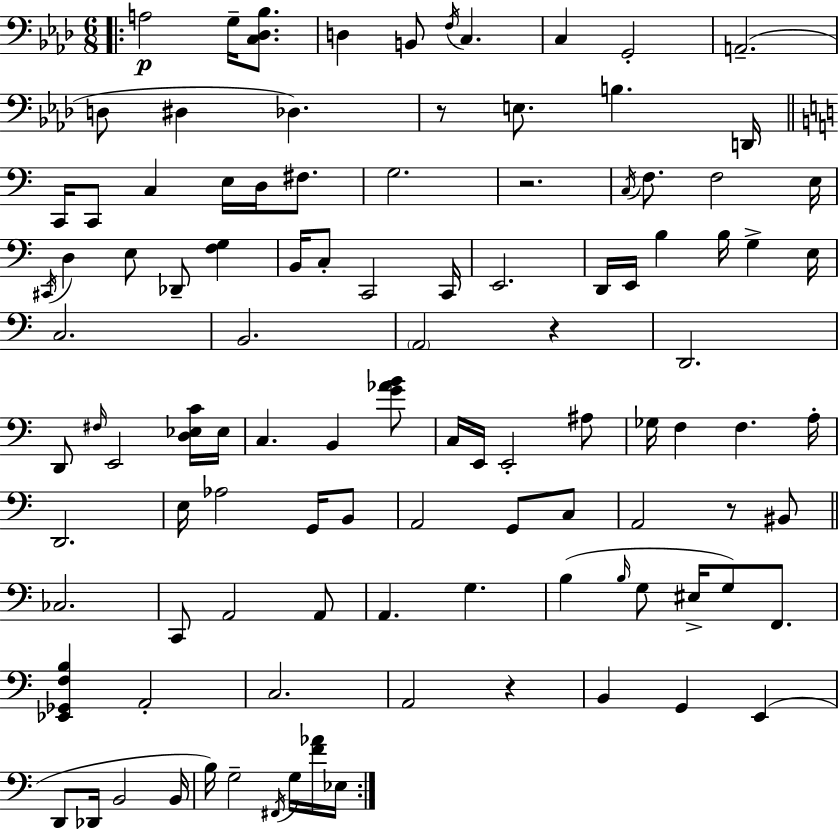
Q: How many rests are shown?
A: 5